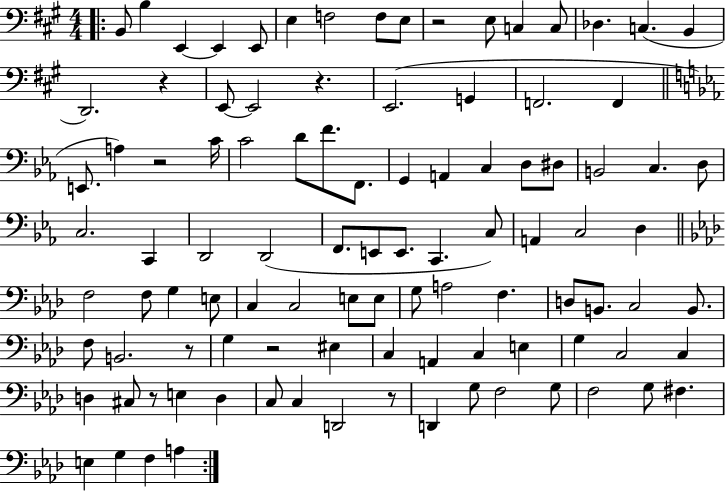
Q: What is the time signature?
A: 4/4